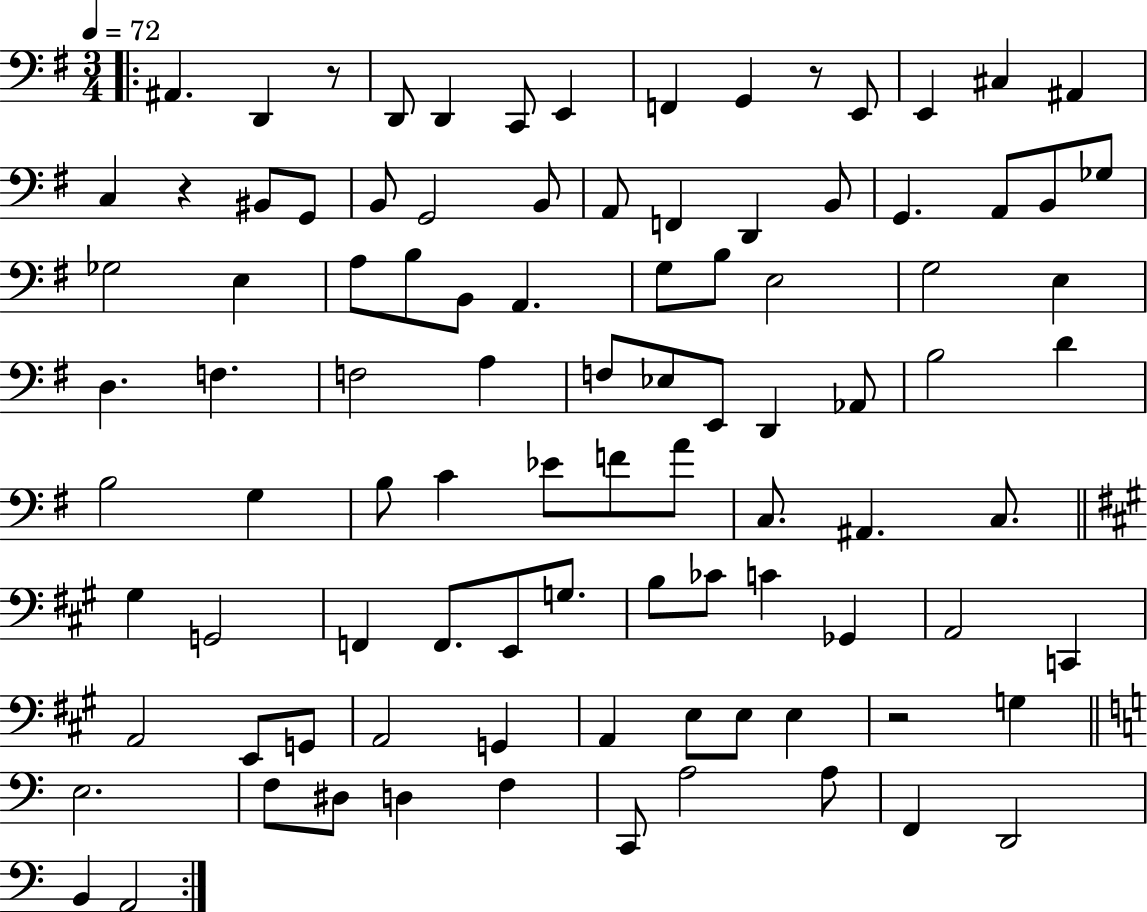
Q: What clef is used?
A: bass